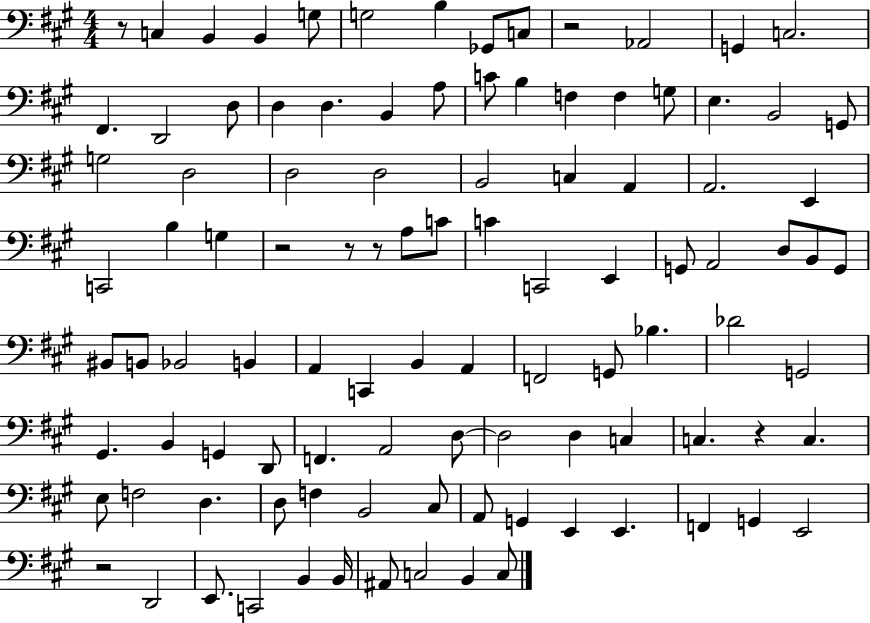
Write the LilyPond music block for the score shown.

{
  \clef bass
  \numericTimeSignature
  \time 4/4
  \key a \major
  r8 c4 b,4 b,4 g8 | g2 b4 ges,8 c8 | r2 aes,2 | g,4 c2. | \break fis,4. d,2 d8 | d4 d4. b,4 a8 | c'8 b4 f4 f4 g8 | e4. b,2 g,8 | \break g2 d2 | d2 d2 | b,2 c4 a,4 | a,2. e,4 | \break c,2 b4 g4 | r2 r8 r8 a8 c'8 | c'4 c,2 e,4 | g,8 a,2 d8 b,8 g,8 | \break bis,8 b,8 bes,2 b,4 | a,4 c,4 b,4 a,4 | f,2 g,8 bes4. | des'2 g,2 | \break gis,4. b,4 g,4 d,8 | f,4. a,2 d8~ | d2 d4 c4 | c4. r4 c4. | \break e8 f2 d4. | d8 f4 b,2 cis8 | a,8 g,4 e,4 e,4. | f,4 g,4 e,2 | \break r2 d,2 | e,8. c,2 b,4 b,16 | ais,8 c2 b,4 c8 | \bar "|."
}